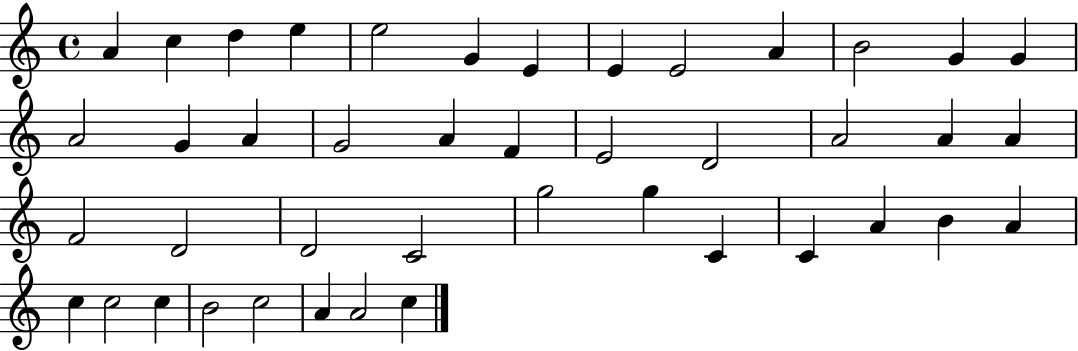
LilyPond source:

{
  \clef treble
  \time 4/4
  \defaultTimeSignature
  \key c \major
  a'4 c''4 d''4 e''4 | e''2 g'4 e'4 | e'4 e'2 a'4 | b'2 g'4 g'4 | \break a'2 g'4 a'4 | g'2 a'4 f'4 | e'2 d'2 | a'2 a'4 a'4 | \break f'2 d'2 | d'2 c'2 | g''2 g''4 c'4 | c'4 a'4 b'4 a'4 | \break c''4 c''2 c''4 | b'2 c''2 | a'4 a'2 c''4 | \bar "|."
}